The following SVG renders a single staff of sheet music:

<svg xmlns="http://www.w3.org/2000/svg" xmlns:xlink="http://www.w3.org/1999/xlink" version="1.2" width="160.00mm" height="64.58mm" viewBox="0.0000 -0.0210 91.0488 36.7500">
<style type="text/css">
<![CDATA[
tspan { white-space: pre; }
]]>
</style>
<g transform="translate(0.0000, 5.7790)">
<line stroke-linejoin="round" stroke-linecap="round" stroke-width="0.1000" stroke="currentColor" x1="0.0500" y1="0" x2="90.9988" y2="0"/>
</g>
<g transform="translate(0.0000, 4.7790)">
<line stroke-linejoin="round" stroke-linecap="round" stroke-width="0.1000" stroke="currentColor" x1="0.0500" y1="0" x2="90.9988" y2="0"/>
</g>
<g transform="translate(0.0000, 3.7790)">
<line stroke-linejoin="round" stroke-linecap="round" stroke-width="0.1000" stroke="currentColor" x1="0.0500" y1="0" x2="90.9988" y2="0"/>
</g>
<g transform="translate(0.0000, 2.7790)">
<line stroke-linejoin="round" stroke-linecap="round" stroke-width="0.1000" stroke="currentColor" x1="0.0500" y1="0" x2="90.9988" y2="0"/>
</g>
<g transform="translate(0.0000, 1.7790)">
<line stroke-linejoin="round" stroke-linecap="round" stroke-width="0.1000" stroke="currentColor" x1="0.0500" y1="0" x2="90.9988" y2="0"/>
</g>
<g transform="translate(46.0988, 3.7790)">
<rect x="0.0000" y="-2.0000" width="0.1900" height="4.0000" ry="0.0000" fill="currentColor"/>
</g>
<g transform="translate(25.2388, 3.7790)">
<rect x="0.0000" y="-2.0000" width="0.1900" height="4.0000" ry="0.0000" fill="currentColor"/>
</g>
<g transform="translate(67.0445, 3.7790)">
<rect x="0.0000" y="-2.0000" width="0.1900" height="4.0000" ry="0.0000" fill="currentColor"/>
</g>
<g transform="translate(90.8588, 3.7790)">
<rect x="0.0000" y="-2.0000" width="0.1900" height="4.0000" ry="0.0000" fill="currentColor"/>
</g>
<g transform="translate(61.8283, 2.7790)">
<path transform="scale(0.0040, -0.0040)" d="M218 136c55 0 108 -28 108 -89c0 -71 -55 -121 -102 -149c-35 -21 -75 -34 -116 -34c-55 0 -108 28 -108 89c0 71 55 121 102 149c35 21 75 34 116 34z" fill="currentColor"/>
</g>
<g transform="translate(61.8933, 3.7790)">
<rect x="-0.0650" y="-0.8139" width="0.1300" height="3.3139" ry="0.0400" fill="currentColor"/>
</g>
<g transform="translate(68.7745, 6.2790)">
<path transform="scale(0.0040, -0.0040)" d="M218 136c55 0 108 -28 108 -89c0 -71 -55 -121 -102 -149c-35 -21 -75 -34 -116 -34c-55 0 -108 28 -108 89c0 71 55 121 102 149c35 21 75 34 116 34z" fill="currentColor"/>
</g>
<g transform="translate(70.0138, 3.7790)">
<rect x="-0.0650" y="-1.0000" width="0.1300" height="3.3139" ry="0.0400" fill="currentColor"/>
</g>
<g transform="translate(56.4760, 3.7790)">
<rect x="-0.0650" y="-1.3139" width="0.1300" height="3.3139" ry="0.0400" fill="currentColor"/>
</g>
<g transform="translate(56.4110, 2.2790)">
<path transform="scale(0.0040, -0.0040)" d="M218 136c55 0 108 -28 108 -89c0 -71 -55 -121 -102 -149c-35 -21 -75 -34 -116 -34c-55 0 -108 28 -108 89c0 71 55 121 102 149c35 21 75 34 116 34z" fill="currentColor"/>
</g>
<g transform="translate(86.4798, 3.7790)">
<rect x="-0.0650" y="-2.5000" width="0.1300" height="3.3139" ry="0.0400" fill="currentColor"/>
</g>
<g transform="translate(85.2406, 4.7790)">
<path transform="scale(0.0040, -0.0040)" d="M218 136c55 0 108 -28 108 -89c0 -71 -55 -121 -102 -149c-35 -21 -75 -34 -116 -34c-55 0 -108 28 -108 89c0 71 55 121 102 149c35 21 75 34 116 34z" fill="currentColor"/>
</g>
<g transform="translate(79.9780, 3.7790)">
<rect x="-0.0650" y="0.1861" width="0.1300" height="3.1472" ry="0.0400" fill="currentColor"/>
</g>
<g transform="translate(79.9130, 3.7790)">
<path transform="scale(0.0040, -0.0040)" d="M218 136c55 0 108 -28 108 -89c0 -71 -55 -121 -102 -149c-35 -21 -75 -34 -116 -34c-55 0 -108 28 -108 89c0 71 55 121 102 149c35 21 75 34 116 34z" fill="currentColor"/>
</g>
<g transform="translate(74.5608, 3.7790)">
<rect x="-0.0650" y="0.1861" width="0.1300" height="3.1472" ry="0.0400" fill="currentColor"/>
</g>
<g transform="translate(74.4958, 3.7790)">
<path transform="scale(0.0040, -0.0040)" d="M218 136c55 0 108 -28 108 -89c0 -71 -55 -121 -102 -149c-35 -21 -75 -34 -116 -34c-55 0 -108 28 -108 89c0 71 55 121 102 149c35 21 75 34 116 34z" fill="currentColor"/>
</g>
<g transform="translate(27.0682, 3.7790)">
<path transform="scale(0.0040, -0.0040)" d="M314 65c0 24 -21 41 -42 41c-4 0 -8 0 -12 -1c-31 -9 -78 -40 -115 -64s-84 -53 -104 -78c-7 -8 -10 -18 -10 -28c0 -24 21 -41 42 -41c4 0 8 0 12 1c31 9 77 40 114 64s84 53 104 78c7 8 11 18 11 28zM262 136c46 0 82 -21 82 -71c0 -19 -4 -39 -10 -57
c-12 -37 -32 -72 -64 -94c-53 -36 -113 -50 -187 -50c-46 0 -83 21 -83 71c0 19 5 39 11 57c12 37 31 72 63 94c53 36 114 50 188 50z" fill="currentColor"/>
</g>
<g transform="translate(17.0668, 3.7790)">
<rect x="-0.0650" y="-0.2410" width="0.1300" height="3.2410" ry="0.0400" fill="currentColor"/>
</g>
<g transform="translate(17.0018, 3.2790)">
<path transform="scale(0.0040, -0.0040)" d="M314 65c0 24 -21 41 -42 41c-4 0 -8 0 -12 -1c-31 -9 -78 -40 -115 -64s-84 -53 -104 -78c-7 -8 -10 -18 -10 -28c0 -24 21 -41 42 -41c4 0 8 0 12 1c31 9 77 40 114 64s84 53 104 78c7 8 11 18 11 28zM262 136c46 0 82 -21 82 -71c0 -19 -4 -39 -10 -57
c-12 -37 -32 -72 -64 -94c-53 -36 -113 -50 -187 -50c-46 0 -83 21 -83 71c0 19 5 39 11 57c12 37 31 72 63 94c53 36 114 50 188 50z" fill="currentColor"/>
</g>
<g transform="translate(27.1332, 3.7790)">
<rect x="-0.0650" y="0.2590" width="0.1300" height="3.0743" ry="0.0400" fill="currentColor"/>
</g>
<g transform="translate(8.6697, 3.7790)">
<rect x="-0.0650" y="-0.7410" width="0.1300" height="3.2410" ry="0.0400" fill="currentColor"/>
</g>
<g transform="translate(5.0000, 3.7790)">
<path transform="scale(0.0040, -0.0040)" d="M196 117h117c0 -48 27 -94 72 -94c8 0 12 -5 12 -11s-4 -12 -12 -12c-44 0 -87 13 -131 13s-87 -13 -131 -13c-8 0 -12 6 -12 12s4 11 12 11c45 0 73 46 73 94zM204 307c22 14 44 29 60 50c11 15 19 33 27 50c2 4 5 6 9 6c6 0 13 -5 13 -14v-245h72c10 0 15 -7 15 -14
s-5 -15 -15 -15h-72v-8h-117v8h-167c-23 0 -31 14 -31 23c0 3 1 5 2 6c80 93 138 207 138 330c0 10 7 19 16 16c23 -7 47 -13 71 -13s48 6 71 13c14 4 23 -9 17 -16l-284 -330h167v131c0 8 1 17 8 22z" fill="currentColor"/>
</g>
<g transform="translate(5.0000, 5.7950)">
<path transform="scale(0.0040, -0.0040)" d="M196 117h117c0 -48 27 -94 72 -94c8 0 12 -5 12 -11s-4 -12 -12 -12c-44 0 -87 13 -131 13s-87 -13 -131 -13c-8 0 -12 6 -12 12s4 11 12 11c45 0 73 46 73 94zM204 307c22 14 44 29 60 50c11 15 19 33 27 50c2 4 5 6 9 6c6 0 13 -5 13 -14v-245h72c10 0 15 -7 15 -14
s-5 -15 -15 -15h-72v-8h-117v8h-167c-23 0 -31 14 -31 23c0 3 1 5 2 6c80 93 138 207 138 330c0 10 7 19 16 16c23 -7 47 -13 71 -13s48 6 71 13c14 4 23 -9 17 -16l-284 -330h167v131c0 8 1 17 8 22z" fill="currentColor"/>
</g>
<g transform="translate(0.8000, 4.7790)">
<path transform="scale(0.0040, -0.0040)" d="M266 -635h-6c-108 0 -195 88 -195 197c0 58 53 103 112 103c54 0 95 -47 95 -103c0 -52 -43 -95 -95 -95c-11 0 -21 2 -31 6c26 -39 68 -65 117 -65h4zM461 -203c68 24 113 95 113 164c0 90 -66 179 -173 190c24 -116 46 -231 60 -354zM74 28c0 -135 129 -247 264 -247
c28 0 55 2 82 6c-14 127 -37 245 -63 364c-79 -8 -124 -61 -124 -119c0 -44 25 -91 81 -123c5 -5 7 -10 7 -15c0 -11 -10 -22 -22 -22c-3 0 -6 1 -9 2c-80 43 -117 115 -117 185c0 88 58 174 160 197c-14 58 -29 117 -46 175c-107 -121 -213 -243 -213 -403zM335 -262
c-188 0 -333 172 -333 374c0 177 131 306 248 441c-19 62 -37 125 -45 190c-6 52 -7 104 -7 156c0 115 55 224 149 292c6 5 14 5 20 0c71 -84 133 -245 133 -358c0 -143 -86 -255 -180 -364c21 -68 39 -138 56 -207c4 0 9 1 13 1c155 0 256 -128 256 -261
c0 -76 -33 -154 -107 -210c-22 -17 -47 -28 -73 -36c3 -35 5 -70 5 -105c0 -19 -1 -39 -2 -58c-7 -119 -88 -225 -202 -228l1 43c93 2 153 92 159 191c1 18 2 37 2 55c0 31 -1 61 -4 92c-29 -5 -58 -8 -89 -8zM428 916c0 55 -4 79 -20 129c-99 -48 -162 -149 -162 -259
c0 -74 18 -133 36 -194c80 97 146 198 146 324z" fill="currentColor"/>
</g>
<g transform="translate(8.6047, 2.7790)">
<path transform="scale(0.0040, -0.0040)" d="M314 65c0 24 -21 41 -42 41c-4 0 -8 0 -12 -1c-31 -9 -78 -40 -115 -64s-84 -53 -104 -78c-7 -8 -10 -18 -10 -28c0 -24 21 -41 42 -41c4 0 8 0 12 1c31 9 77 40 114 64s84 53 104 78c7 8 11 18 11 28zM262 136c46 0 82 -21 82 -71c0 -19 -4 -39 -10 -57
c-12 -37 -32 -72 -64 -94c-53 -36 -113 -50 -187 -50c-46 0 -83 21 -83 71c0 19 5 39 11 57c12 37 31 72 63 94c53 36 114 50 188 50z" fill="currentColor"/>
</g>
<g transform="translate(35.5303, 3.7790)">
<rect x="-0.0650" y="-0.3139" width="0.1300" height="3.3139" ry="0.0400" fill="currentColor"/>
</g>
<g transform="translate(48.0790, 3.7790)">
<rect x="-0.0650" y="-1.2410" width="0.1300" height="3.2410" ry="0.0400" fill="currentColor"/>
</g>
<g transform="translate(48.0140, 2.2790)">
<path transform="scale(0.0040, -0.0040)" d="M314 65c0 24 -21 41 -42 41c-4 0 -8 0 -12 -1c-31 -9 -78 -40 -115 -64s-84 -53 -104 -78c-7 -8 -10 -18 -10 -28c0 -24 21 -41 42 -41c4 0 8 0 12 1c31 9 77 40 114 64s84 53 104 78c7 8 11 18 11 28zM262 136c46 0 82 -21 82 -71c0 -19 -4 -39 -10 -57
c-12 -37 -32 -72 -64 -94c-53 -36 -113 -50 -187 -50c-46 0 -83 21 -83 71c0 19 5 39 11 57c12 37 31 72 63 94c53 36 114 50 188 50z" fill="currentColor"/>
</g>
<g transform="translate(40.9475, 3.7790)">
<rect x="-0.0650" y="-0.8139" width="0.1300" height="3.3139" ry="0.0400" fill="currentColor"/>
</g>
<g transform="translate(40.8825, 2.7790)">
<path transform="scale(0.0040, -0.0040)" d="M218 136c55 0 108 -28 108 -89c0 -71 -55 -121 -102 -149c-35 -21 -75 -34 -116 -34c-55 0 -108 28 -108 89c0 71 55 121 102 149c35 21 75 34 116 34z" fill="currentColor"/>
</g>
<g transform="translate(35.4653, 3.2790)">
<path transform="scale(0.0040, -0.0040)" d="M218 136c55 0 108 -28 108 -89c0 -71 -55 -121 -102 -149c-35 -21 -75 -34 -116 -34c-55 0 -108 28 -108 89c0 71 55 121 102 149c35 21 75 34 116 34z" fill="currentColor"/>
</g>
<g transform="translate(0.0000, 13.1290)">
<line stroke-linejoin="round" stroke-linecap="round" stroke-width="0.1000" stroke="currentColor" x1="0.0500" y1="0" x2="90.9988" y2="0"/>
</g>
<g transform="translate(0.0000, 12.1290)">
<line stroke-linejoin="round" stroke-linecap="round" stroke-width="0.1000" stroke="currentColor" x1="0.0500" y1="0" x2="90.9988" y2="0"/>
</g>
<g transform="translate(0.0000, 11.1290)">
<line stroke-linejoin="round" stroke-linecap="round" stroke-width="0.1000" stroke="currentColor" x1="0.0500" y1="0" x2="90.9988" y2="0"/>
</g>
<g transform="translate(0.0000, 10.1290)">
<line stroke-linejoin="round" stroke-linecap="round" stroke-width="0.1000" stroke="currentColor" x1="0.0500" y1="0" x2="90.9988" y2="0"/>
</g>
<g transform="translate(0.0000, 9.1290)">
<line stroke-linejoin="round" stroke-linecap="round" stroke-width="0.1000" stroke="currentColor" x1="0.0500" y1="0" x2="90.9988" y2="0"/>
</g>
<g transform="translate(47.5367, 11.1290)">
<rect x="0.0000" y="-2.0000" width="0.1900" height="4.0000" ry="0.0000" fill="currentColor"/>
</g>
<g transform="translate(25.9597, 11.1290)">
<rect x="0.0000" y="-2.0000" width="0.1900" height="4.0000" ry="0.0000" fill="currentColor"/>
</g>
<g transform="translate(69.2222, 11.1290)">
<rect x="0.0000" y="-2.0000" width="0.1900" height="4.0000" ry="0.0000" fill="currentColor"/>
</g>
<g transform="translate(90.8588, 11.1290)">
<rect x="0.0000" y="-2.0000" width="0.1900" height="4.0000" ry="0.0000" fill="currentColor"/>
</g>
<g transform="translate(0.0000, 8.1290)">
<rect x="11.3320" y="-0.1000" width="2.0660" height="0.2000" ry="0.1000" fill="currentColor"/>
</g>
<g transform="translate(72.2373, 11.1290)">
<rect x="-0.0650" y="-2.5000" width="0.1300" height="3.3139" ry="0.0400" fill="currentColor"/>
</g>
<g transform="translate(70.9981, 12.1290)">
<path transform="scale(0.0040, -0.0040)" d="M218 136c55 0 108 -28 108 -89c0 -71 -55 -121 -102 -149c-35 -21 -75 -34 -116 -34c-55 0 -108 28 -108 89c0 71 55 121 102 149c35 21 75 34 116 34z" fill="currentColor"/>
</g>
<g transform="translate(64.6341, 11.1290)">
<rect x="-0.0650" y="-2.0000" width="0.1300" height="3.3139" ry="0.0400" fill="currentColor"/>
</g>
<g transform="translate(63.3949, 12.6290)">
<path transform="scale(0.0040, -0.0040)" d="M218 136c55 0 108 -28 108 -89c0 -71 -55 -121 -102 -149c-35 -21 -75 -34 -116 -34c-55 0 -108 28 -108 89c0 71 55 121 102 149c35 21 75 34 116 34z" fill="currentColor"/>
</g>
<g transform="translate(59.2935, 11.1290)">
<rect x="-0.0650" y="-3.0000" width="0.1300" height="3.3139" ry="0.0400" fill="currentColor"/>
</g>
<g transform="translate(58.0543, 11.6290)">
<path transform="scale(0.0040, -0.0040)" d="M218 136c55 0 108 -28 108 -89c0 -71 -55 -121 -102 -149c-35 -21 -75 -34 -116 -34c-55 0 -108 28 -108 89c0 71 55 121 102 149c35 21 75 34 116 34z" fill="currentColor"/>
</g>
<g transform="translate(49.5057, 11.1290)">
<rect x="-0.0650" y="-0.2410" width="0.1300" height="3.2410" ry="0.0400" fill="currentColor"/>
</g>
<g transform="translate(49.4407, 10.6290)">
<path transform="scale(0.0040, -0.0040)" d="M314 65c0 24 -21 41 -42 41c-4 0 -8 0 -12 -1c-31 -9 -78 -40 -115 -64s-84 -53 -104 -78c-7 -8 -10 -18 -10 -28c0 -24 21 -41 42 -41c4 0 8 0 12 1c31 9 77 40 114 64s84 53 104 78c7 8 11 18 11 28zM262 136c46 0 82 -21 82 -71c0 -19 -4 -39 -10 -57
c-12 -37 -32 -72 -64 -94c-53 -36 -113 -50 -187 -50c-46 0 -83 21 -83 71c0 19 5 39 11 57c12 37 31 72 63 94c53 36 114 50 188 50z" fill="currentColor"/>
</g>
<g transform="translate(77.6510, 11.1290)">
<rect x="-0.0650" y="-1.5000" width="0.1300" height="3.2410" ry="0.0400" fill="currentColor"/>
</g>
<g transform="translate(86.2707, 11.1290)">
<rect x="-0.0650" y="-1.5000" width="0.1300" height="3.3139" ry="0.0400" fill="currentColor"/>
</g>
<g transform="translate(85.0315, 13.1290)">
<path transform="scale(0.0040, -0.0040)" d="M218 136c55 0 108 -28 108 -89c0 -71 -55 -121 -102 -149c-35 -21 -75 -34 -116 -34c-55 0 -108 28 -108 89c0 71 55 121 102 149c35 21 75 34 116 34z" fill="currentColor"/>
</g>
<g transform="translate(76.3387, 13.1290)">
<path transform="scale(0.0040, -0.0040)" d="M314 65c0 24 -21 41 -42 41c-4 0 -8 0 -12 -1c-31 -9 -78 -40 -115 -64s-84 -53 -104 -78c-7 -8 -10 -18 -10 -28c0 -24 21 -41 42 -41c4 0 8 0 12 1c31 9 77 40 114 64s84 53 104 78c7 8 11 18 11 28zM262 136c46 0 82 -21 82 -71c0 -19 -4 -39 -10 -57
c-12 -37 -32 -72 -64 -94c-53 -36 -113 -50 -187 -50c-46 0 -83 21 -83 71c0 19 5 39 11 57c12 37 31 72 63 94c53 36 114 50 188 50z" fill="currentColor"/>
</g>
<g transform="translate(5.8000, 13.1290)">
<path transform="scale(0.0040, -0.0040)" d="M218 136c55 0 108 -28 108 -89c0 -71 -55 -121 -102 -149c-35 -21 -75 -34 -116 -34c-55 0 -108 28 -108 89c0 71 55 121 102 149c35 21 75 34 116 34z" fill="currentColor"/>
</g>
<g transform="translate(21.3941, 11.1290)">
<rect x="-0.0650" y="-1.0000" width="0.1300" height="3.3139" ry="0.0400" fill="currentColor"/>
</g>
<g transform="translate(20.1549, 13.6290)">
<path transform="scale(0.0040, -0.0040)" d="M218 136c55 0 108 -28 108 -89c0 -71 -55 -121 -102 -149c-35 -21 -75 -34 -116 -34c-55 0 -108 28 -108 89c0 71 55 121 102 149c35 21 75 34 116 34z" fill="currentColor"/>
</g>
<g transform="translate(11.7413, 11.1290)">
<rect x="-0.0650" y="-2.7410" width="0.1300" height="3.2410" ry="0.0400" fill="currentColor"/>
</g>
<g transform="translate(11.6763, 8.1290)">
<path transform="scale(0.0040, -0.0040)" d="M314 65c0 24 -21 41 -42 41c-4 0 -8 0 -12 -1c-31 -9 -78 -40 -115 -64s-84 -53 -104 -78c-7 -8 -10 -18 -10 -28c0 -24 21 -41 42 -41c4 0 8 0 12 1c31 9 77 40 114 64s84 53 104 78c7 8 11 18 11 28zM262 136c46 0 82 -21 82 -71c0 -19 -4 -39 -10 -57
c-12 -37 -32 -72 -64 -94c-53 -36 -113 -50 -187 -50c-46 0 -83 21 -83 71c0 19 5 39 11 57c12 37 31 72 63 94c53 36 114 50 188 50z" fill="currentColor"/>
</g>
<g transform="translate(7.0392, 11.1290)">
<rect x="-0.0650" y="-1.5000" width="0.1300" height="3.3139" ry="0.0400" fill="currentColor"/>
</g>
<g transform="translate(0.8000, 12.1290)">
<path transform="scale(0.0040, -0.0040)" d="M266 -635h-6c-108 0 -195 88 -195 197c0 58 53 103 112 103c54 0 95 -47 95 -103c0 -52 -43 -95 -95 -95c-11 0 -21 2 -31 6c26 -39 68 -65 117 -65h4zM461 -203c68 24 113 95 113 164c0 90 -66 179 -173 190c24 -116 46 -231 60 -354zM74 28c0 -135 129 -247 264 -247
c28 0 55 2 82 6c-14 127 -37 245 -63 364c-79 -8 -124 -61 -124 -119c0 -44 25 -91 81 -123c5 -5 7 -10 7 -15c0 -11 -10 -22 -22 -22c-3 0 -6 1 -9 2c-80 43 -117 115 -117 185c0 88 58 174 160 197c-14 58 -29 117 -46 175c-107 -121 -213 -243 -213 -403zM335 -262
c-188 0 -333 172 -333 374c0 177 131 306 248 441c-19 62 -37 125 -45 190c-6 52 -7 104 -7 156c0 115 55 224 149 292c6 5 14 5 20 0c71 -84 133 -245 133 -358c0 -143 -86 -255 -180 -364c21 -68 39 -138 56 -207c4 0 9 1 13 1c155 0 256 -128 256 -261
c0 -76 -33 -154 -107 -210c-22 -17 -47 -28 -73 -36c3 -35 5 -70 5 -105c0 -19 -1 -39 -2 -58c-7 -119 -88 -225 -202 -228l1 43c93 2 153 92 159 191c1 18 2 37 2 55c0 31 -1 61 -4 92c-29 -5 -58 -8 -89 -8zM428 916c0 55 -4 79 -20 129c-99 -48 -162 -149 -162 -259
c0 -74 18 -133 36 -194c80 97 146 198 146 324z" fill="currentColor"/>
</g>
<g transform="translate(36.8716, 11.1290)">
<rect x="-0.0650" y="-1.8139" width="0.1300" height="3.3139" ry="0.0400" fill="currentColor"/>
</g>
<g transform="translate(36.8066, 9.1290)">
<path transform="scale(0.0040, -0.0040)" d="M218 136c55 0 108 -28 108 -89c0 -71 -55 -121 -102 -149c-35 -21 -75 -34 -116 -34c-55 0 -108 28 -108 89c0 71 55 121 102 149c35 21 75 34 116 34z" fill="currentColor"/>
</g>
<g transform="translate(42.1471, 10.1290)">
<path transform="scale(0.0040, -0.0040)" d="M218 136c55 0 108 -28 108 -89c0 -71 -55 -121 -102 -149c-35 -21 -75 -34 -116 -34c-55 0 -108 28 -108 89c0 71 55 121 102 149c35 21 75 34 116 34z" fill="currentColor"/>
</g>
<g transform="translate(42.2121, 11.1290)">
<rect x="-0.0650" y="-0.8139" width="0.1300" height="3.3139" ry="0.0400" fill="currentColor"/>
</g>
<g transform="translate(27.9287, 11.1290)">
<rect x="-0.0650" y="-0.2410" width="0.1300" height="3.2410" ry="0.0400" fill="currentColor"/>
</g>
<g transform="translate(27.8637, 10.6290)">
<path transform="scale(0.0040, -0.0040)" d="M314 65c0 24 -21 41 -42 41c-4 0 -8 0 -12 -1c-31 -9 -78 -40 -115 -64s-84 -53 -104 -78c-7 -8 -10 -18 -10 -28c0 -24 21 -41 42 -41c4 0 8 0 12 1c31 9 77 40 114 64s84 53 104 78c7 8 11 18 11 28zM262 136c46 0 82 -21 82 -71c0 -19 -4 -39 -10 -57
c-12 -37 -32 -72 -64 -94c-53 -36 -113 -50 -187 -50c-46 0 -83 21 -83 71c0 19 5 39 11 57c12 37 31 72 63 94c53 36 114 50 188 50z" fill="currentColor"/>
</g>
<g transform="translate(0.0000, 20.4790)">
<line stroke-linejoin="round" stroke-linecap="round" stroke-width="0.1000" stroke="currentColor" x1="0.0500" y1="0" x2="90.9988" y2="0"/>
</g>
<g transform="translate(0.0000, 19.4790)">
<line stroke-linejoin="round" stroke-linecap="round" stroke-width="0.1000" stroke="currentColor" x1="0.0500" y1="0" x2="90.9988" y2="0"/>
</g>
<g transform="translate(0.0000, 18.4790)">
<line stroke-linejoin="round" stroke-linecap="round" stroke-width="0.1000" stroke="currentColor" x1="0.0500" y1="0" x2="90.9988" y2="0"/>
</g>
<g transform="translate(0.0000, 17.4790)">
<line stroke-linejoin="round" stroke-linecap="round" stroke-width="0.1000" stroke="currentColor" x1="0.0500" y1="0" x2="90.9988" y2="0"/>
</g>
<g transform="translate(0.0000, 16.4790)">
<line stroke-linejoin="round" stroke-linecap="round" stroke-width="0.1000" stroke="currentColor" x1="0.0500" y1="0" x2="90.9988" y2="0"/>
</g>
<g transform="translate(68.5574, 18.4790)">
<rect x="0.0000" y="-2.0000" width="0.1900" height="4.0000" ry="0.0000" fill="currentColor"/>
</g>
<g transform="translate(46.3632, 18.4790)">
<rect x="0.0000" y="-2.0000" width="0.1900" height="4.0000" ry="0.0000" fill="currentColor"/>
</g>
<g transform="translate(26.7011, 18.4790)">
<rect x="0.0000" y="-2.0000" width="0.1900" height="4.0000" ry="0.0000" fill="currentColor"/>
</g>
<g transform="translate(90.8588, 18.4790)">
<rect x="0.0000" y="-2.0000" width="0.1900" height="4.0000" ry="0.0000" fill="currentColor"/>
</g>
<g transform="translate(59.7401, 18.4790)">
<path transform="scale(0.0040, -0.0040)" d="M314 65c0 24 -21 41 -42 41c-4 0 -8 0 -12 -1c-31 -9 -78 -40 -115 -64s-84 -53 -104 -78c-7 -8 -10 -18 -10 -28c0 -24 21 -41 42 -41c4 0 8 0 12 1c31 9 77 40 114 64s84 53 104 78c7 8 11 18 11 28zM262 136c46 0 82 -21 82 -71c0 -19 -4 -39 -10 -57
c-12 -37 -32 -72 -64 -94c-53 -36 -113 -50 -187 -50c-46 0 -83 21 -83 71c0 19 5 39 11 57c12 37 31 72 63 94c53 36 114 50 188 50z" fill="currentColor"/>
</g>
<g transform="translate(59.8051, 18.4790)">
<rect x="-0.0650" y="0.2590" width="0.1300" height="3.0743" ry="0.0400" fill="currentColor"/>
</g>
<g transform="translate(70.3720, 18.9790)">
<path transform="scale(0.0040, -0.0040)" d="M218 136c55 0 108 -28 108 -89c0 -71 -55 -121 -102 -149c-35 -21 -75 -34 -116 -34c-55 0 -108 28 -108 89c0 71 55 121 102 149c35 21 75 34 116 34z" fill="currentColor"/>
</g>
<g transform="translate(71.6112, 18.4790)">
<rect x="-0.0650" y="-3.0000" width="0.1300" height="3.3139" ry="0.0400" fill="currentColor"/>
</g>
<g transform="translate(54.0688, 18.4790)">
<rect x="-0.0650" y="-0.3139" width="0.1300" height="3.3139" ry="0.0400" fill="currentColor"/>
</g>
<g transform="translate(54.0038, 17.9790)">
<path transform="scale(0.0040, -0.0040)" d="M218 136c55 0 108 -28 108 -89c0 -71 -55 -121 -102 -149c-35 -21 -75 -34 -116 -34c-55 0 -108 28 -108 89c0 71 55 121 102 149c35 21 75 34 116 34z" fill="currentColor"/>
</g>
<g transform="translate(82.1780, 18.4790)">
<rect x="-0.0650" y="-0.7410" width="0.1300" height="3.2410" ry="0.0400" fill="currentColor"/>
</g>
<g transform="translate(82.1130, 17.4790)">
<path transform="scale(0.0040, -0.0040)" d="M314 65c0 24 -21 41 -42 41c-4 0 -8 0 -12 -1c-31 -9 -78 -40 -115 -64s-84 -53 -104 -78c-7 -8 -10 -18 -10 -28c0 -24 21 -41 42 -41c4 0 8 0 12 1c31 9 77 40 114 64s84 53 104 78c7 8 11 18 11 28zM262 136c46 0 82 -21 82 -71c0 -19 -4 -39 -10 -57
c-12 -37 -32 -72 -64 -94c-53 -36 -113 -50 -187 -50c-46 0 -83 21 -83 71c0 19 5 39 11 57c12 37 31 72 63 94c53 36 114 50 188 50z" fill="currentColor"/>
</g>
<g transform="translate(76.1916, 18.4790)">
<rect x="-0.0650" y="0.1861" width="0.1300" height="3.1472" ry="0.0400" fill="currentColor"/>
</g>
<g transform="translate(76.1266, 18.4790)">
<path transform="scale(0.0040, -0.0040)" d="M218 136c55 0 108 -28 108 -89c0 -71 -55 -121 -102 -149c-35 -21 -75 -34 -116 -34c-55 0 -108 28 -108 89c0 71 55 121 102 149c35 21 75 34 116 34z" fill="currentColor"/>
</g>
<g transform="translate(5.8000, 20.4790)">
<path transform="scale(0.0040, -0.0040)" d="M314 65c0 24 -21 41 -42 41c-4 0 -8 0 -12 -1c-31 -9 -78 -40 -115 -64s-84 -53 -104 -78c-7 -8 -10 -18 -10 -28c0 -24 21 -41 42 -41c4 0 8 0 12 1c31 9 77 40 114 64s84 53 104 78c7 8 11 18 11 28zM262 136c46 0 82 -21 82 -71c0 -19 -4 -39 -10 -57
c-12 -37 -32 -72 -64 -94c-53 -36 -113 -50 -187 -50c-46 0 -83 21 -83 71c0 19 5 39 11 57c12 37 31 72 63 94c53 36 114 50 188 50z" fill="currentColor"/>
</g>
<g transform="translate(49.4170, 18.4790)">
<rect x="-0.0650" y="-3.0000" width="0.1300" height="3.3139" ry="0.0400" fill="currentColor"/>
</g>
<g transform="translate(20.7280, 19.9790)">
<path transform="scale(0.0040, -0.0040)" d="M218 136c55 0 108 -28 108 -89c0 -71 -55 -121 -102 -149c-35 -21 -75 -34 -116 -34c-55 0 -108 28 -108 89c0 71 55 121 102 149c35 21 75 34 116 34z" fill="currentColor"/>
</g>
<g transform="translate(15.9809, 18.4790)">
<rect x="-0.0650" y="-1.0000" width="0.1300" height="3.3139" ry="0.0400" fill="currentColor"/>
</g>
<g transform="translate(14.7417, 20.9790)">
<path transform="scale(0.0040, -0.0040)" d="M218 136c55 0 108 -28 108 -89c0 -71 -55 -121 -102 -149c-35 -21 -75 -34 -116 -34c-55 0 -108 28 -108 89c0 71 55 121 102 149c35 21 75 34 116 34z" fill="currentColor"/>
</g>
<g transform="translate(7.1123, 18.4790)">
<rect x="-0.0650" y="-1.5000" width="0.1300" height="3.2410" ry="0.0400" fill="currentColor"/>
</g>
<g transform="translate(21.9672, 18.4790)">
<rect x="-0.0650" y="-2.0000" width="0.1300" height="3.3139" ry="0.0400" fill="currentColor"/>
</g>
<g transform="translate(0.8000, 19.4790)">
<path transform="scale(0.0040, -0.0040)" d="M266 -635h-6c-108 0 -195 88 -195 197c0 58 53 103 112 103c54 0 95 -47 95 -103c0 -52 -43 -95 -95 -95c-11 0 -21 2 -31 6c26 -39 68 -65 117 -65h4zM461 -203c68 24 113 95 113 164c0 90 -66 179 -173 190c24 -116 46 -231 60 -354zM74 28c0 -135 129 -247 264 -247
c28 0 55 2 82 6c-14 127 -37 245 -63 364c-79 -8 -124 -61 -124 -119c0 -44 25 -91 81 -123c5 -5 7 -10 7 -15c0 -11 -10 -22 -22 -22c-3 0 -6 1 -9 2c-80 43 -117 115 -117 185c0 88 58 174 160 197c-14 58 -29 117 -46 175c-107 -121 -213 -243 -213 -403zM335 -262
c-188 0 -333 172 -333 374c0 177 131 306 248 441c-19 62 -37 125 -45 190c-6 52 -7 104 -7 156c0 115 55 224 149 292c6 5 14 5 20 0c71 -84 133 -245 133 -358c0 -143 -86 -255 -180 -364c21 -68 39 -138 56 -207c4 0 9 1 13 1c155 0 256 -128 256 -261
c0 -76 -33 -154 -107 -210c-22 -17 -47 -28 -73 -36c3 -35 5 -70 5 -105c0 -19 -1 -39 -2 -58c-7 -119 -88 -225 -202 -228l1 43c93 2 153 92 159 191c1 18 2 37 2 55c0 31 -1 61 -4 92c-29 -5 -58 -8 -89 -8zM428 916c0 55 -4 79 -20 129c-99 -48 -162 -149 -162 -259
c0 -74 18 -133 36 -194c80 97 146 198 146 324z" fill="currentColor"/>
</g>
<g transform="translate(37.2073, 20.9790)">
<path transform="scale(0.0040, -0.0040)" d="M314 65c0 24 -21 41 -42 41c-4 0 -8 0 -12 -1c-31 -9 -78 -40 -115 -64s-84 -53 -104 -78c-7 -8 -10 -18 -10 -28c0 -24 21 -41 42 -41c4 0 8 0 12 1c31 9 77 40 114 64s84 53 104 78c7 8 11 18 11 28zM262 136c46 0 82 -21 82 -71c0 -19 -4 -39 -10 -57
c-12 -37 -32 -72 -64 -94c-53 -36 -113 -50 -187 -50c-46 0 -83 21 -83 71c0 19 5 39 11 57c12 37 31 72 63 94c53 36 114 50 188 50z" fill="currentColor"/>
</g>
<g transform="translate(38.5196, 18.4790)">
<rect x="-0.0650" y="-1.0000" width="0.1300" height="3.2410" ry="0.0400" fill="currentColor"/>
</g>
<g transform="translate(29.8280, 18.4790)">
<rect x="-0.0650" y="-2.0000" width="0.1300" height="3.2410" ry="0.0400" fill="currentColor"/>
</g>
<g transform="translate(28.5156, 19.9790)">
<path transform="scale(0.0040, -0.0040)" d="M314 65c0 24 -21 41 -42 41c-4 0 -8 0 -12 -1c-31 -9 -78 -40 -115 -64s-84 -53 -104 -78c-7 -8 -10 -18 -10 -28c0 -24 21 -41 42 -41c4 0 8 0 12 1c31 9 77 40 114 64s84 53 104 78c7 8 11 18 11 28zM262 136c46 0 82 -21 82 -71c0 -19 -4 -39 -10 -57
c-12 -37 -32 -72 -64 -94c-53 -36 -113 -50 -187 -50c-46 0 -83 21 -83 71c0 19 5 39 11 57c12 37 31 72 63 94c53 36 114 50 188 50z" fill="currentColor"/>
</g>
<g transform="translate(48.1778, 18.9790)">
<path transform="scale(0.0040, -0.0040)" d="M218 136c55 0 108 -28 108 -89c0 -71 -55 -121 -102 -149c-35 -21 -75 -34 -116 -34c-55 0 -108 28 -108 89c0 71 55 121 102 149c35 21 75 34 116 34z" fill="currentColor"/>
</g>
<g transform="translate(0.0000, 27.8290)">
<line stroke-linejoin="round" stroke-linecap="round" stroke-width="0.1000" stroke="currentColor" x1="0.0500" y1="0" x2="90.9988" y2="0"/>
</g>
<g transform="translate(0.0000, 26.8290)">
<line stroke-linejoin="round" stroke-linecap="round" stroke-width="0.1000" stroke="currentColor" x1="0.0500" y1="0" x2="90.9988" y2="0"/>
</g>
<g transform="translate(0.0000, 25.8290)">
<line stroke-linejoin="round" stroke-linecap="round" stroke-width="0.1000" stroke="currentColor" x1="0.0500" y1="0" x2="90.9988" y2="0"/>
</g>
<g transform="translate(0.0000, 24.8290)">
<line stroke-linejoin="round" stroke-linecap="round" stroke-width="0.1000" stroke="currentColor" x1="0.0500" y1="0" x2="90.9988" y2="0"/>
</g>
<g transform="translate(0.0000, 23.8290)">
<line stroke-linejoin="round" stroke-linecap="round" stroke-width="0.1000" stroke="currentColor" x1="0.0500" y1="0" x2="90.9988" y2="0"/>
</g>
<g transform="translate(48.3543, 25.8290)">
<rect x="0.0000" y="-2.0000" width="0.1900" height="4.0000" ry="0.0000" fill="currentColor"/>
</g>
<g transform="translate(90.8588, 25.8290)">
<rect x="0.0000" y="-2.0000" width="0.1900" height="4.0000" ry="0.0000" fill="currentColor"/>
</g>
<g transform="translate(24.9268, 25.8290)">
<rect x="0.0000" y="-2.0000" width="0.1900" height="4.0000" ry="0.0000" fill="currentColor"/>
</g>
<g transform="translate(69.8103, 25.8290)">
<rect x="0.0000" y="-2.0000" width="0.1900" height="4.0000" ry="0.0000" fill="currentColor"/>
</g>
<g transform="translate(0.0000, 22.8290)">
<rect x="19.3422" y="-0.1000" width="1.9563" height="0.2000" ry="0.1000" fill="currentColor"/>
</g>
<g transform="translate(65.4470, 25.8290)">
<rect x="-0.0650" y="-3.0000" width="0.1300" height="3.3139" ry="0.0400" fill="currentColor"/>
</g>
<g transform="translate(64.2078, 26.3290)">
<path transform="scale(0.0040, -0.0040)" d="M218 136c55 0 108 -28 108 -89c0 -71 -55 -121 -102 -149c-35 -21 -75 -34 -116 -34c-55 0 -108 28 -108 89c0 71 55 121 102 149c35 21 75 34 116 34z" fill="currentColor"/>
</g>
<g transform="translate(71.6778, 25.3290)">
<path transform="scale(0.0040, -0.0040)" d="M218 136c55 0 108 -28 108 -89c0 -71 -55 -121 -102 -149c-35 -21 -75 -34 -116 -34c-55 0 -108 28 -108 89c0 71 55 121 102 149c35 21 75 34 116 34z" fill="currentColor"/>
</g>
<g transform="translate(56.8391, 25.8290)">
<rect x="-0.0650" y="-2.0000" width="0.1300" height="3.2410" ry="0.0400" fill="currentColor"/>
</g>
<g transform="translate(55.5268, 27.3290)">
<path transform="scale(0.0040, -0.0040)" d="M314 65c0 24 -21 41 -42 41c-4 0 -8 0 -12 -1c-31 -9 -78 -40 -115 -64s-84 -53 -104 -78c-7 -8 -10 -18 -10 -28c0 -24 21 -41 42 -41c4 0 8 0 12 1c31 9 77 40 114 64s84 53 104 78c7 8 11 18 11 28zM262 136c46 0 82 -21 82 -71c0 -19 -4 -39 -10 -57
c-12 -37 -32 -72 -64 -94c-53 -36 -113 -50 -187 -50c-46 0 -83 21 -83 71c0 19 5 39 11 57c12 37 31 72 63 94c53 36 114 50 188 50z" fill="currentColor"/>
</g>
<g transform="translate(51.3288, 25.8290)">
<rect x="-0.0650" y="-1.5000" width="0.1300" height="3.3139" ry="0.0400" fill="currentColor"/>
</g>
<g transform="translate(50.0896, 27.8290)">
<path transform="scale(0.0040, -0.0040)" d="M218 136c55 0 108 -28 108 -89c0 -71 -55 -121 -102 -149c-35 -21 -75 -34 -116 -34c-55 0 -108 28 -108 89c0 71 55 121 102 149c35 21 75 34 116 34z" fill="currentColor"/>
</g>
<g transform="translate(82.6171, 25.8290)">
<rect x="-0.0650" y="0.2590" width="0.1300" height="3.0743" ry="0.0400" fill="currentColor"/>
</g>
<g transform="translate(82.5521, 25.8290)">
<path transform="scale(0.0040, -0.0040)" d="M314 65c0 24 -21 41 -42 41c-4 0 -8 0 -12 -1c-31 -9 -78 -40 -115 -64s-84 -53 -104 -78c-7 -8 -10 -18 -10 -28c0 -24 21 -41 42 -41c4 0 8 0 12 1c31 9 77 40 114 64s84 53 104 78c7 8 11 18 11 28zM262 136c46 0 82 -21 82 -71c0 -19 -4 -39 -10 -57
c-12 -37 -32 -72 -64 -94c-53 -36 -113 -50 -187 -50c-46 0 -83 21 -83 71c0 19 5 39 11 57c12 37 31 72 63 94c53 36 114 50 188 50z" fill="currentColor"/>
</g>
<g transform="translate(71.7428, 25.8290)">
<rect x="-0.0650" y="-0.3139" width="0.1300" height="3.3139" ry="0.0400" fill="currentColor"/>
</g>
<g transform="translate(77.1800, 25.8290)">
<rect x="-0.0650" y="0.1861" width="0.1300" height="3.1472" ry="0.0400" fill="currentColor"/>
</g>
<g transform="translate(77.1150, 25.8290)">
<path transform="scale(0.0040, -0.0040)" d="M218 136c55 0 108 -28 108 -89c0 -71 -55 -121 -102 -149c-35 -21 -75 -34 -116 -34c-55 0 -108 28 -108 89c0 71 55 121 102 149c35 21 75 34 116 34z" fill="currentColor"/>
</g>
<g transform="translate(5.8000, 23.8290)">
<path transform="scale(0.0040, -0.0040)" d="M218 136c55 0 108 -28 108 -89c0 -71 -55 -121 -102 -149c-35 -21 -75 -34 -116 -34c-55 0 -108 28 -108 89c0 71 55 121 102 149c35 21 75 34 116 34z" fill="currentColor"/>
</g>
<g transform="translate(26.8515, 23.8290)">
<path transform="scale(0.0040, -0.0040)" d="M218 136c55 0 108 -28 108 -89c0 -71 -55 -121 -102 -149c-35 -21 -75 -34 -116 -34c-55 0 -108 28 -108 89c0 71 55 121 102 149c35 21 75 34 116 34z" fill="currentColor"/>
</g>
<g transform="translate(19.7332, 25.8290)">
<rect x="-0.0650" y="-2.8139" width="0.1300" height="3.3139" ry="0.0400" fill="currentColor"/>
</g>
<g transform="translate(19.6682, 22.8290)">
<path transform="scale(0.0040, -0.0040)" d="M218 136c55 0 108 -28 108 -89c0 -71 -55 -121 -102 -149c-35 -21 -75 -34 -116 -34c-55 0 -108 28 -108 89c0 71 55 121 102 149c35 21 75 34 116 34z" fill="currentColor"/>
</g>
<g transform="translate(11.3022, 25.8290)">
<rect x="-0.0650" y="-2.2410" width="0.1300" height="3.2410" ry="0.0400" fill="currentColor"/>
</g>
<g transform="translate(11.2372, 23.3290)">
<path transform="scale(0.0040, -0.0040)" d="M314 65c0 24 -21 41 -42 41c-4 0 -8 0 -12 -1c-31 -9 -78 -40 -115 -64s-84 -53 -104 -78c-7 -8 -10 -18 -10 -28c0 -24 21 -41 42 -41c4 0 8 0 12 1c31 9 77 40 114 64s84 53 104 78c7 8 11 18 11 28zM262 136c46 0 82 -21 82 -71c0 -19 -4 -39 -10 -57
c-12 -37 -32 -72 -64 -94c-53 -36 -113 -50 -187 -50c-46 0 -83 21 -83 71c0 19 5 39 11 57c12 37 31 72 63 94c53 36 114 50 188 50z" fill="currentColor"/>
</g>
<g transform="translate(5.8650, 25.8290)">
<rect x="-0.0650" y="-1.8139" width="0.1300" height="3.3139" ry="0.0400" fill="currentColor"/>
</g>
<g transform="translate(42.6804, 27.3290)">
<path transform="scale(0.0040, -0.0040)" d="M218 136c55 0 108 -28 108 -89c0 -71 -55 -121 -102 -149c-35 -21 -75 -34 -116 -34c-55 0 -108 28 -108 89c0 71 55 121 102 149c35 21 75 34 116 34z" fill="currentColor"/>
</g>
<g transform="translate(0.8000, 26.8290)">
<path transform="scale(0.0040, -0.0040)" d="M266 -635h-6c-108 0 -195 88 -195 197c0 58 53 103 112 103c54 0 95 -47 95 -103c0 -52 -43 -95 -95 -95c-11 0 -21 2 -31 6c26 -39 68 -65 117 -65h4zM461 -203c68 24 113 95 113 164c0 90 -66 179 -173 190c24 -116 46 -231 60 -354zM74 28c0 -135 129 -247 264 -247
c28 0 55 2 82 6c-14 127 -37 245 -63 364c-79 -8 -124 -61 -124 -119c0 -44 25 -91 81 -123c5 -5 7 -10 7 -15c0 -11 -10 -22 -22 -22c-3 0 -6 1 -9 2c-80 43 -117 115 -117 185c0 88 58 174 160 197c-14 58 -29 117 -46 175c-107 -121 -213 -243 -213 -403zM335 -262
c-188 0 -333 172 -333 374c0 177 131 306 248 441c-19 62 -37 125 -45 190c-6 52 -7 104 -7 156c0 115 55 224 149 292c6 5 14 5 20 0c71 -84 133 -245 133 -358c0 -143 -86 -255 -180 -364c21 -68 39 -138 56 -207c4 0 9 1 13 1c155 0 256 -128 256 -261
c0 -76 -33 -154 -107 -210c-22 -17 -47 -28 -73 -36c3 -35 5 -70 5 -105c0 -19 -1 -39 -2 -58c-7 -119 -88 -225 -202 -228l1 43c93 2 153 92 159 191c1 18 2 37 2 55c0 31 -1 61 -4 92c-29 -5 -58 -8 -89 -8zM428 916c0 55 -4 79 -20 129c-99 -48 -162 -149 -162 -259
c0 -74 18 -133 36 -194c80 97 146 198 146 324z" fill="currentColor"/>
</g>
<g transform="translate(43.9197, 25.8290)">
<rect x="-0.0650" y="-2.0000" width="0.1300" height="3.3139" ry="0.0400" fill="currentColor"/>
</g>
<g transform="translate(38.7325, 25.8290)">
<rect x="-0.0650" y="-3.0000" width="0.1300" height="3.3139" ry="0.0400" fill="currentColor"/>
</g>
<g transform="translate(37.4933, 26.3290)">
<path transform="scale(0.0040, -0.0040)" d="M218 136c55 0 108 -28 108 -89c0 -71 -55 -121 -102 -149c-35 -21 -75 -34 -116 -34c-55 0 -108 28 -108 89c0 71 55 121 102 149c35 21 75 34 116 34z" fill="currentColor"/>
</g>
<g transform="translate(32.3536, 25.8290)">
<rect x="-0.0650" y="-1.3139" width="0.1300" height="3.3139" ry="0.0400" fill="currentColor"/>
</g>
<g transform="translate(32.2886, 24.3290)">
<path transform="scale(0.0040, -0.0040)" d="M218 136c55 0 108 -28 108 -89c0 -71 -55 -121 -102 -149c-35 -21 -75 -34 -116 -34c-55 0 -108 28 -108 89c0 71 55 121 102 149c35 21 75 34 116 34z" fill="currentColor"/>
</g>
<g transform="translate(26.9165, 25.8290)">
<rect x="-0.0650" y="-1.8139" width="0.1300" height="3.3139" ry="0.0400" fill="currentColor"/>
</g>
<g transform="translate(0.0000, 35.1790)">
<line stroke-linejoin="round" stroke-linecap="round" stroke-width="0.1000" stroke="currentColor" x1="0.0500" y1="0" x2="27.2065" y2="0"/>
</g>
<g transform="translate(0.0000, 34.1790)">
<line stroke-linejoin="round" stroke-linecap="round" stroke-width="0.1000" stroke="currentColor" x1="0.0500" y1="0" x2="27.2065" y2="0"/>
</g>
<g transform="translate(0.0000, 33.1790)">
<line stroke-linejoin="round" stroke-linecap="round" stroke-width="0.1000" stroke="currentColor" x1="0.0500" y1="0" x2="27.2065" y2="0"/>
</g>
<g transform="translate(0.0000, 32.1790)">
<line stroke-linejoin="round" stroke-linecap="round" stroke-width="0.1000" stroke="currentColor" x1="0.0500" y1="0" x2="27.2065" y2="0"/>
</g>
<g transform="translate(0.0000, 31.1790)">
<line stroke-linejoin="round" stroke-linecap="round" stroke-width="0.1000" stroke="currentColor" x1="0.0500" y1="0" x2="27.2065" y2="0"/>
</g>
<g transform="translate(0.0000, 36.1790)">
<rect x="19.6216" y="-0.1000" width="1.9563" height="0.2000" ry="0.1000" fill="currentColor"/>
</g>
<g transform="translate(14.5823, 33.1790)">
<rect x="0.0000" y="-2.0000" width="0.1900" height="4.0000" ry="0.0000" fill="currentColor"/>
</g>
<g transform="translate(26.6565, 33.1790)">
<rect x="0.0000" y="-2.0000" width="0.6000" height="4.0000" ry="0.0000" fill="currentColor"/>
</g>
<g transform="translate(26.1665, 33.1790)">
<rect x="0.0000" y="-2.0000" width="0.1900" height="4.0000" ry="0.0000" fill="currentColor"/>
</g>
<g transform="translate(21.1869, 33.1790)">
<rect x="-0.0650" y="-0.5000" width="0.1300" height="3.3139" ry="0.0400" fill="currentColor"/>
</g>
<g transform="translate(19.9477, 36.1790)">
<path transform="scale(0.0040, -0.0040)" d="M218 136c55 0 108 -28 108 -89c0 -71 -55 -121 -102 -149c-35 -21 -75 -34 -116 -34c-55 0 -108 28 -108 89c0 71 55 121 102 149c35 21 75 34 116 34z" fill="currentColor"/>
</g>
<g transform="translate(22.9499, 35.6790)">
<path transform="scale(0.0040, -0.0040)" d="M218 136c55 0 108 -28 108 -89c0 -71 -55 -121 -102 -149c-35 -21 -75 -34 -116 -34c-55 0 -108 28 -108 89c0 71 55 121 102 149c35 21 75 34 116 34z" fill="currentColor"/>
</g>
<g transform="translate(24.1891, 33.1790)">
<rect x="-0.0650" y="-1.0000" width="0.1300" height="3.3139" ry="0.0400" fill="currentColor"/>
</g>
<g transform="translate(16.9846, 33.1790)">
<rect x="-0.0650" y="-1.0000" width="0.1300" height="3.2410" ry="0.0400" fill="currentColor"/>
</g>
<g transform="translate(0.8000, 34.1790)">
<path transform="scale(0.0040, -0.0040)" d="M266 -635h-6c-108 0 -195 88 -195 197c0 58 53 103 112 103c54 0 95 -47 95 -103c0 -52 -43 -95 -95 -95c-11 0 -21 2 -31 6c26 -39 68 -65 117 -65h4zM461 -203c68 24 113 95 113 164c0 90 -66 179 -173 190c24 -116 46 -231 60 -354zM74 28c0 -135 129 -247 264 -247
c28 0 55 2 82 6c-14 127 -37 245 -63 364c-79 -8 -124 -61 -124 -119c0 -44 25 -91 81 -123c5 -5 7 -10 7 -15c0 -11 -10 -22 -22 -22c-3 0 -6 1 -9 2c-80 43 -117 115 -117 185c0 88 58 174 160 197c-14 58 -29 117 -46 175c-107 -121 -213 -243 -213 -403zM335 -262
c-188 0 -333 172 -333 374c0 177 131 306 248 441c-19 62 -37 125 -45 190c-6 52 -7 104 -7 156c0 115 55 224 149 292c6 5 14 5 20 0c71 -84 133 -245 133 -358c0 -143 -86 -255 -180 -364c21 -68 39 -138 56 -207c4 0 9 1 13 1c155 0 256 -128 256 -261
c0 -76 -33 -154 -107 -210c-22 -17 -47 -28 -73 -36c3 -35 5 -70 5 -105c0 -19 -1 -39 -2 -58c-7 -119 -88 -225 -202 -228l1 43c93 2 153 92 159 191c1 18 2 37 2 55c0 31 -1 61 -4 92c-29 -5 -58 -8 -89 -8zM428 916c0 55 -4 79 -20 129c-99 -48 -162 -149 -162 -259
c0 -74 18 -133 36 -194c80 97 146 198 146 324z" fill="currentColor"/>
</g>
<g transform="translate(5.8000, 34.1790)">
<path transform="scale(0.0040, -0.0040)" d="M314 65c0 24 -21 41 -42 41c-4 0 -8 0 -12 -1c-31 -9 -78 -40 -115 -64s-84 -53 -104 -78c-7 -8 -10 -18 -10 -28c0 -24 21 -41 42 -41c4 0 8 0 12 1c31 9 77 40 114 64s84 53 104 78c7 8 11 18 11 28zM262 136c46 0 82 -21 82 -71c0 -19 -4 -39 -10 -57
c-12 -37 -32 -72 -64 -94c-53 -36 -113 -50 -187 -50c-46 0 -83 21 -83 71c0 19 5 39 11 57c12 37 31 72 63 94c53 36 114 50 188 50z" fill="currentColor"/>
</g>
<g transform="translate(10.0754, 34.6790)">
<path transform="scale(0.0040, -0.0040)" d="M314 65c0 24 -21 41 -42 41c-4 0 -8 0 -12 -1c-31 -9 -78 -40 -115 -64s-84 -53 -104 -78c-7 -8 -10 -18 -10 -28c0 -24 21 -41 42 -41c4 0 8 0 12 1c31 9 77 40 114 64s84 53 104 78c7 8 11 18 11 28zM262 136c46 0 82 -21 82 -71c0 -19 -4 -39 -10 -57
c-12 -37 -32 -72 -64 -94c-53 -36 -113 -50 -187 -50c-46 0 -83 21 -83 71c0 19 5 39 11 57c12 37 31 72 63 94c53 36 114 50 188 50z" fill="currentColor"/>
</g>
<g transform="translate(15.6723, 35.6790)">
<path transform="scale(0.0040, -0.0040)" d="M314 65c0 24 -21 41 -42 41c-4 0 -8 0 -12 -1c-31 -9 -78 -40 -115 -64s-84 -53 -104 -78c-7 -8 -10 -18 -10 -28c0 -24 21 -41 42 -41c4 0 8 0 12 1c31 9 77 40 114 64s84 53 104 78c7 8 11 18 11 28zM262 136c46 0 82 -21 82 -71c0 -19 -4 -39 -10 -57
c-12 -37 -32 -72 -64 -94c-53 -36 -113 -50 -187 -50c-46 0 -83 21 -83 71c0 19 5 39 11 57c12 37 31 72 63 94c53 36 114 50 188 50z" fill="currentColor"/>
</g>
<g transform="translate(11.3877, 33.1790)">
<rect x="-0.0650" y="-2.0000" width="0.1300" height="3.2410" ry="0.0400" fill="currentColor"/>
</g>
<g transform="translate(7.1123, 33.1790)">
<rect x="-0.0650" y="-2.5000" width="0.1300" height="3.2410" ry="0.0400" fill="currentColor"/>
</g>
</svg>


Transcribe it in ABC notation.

X:1
T:
M:4/4
L:1/8
K:C
d4 c4 | B4 c2 d2 | e4 e2 d2 | D2 B2 B2 G2 |
E2 a4 D2 | c4 f2 d2 | c4 A2 F2 | G2 E4 E2 |
E4 D2 F2 | F4 D4 | A2 c2 B4 | A2 B2 d4 |
f2 g4 a2 | f2 e2 A2 F2 | E2 F4 A2 | c2 B2 B4 |
G4 F4 | D4 C2 D2 |]